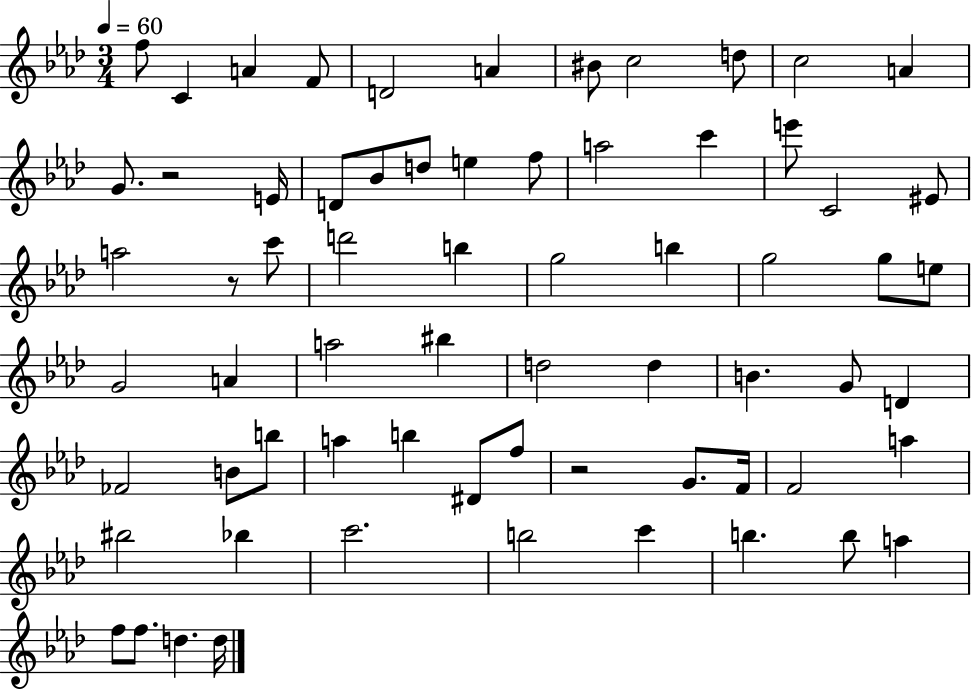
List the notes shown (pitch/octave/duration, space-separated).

F5/e C4/q A4/q F4/e D4/h A4/q B#4/e C5/h D5/e C5/h A4/q G4/e. R/h E4/s D4/e Bb4/e D5/e E5/q F5/e A5/h C6/q E6/e C4/h E#4/e A5/h R/e C6/e D6/h B5/q G5/h B5/q G5/h G5/e E5/e G4/h A4/q A5/h B#5/q D5/h D5/q B4/q. G4/e D4/q Fb4/h B4/e B5/e A5/q B5/q D#4/e F5/e R/h G4/e. F4/s F4/h A5/q B#5/h Bb5/q C6/h. B5/h C6/q B5/q. B5/e A5/q F5/e F5/e. D5/q. D5/s